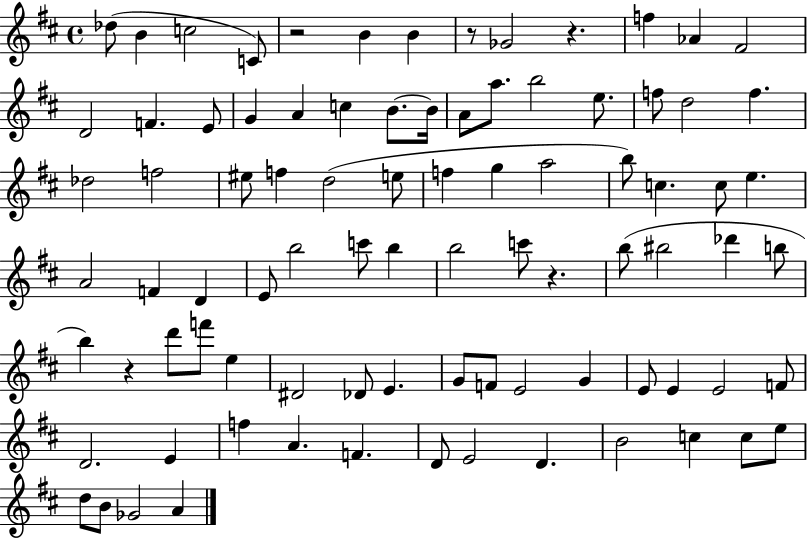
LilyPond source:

{
  \clef treble
  \time 4/4
  \defaultTimeSignature
  \key d \major
  des''8( b'4 c''2 c'8) | r2 b'4 b'4 | r8 ges'2 r4. | f''4 aes'4 fis'2 | \break d'2 f'4. e'8 | g'4 a'4 c''4 b'8.~ b'16 | a'8 a''8. b''2 e''8. | f''8 d''2 f''4. | \break des''2 f''2 | eis''8 f''4 d''2( e''8 | f''4 g''4 a''2 | b''8) c''4. c''8 e''4. | \break a'2 f'4 d'4 | e'8 b''2 c'''8 b''4 | b''2 c'''8 r4. | b''8( bis''2 des'''4 b''8 | \break b''4) r4 d'''8 f'''8 e''4 | dis'2 des'8 e'4. | g'8 f'8 e'2 g'4 | e'8 e'4 e'2 f'8 | \break d'2. e'4 | f''4 a'4. f'4. | d'8 e'2 d'4. | b'2 c''4 c''8 e''8 | \break d''8 b'8 ges'2 a'4 | \bar "|."
}